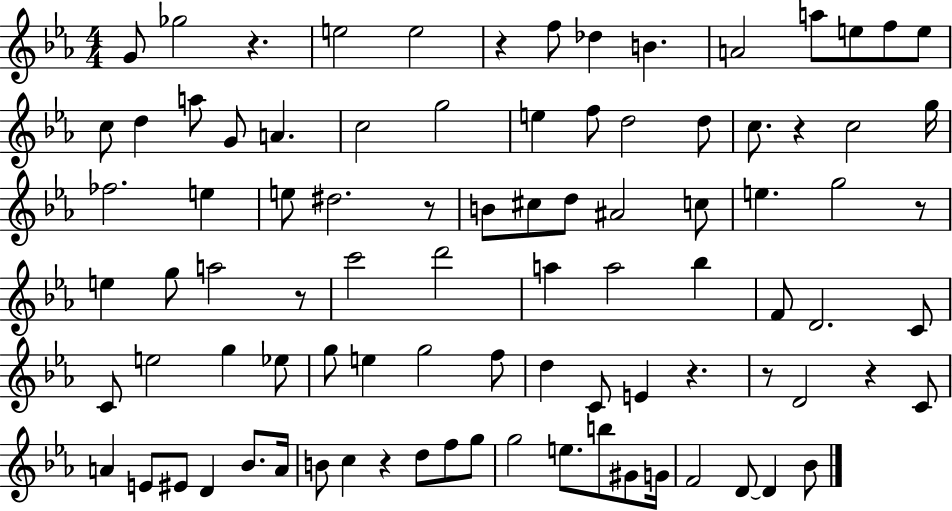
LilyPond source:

{
  \clef treble
  \numericTimeSignature
  \time 4/4
  \key ees \major
  g'8 ges''2 r4. | e''2 e''2 | r4 f''8 des''4 b'4. | a'2 a''8 e''8 f''8 e''8 | \break c''8 d''4 a''8 g'8 a'4. | c''2 g''2 | e''4 f''8 d''2 d''8 | c''8. r4 c''2 g''16 | \break fes''2. e''4 | e''8 dis''2. r8 | b'8 cis''8 d''8 ais'2 c''8 | e''4. g''2 r8 | \break e''4 g''8 a''2 r8 | c'''2 d'''2 | a''4 a''2 bes''4 | f'8 d'2. c'8 | \break c'8 e''2 g''4 ees''8 | g''8 e''4 g''2 f''8 | d''4 c'8 e'4 r4. | r8 d'2 r4 c'8 | \break a'4 e'8 eis'8 d'4 bes'8. a'16 | b'8 c''4 r4 d''8 f''8 g''8 | g''2 e''8. b''8 gis'8 g'16 | f'2 d'8~ d'4 bes'8 | \break \bar "|."
}